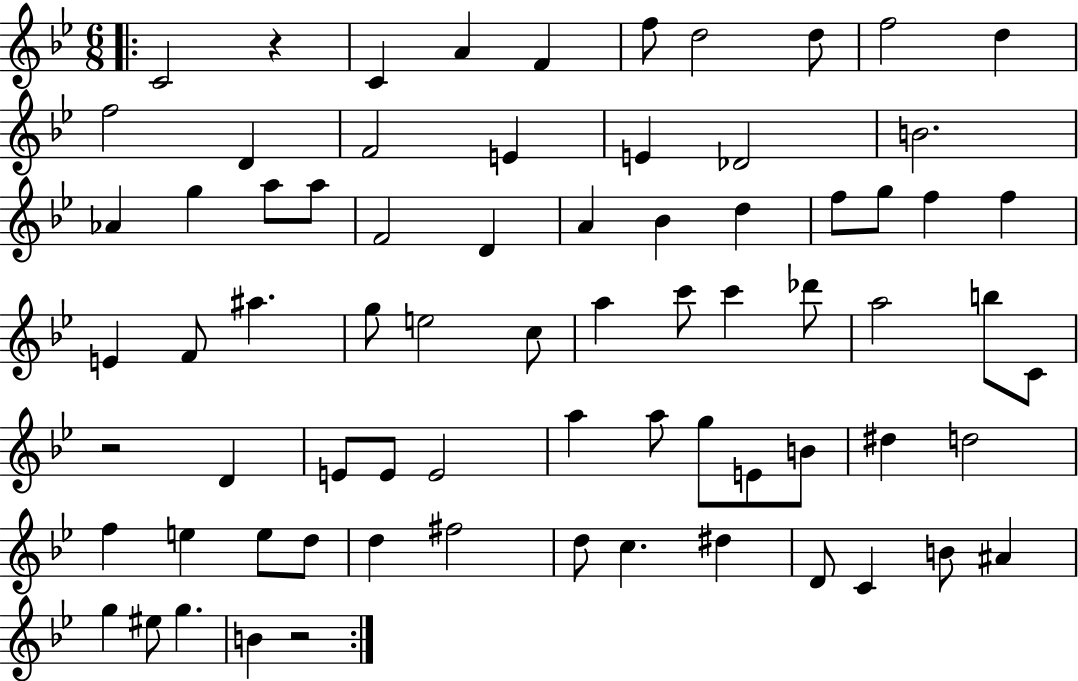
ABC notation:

X:1
T:
M:6/8
L:1/8
K:Bb
|: C4 z2 | C2 A2 F2 | f d4 d | f4 d2 |
f4 D2 | F4 =E2 | =E2 _D4 | =B6 |
_A2 g2 =a =a | F4 D2 | A2 B2 d2 | f g f2 f2 |
=E2 F ^a3 | g =e4 c | a2 c' c'2 _d' | a4 =b C |
z4 D2 | =E =E =E4 | a2 a g =E =B | ^d2 =d4 |
f2 =e2 =e d | d2 ^f4 | d c3 ^d2 | D C2 =B ^A2 |
g2 ^e g3 | =B2 z4 :|